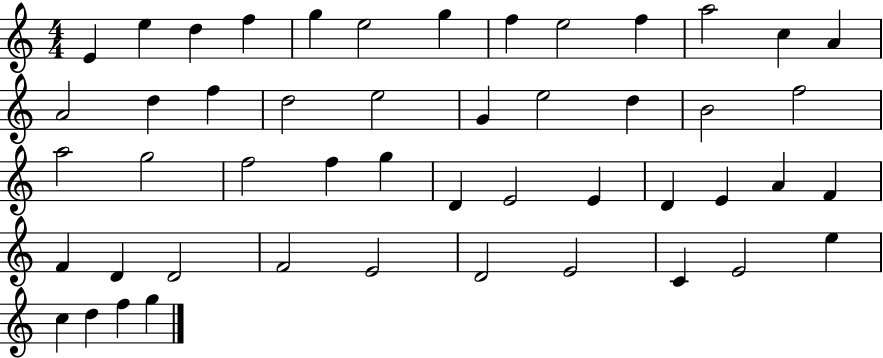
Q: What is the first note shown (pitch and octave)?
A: E4